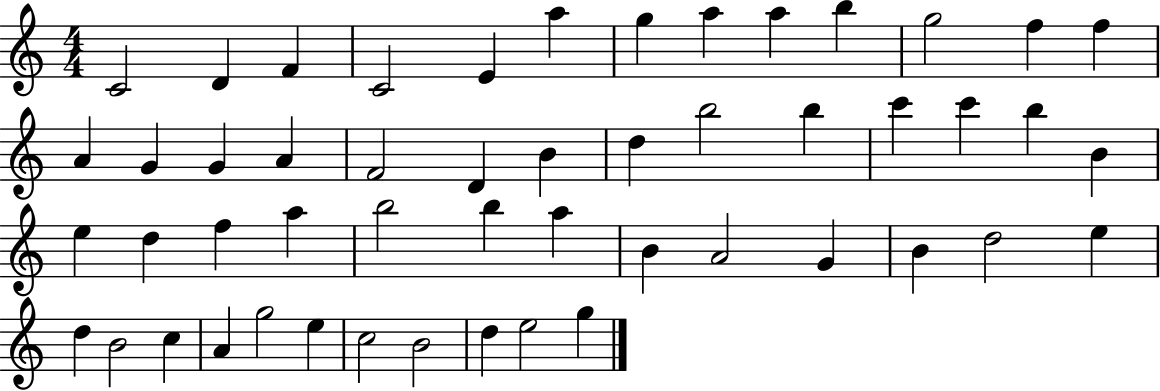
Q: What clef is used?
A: treble